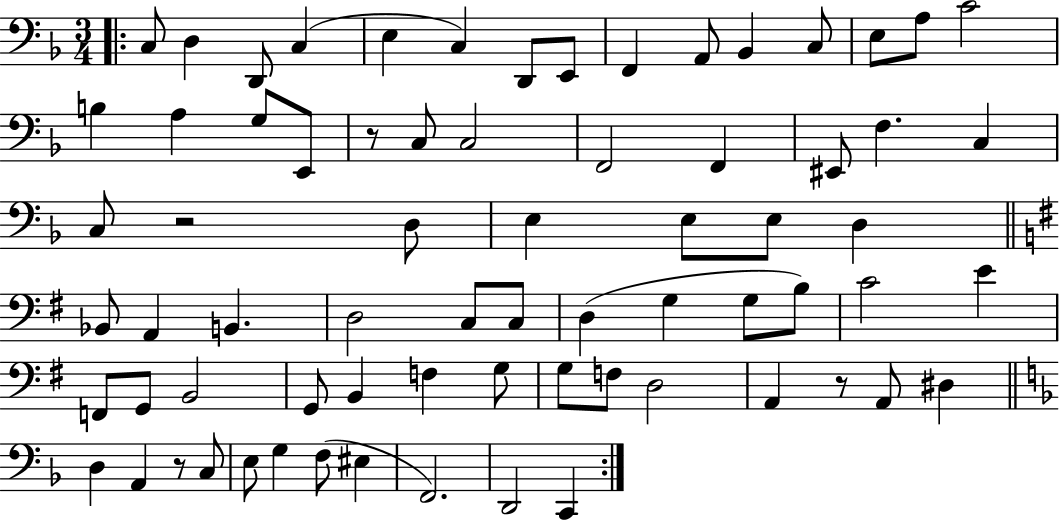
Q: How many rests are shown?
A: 4